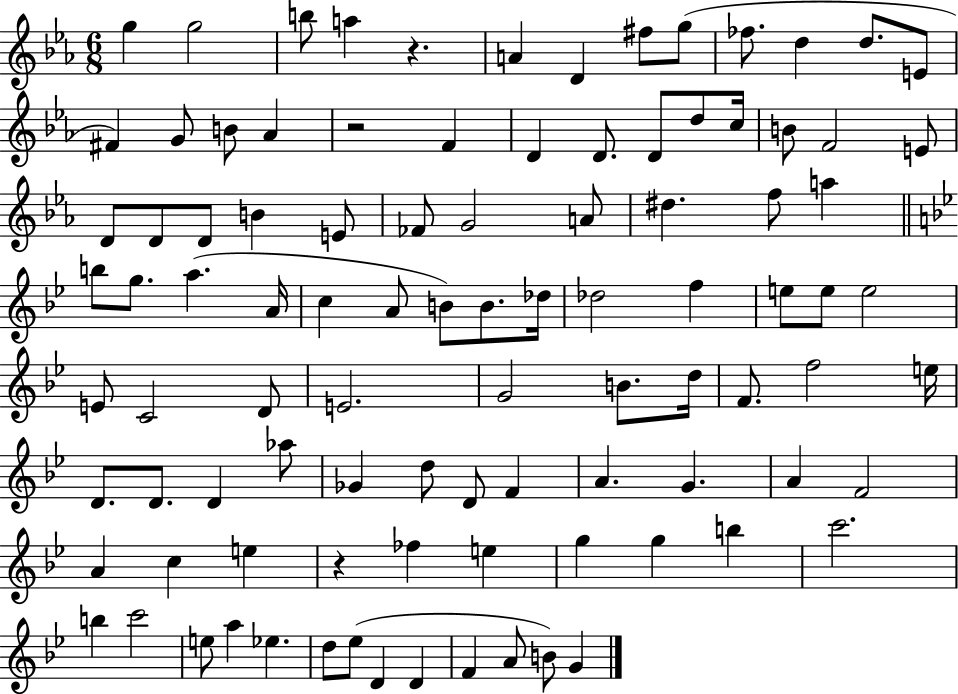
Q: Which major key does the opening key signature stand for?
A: Eb major